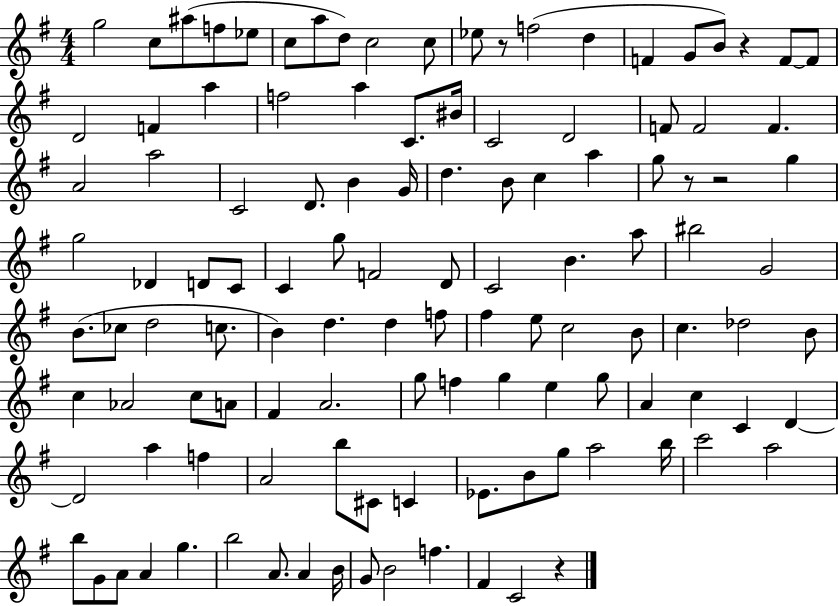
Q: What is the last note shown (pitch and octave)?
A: C4